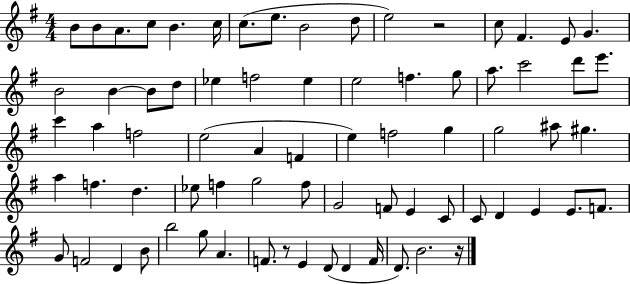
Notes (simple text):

B4/e B4/e A4/e. C5/e B4/q. C5/s C5/e. E5/e. B4/h D5/e E5/h R/h C5/e F#4/q. E4/e G4/q. B4/h B4/q B4/e D5/e Eb5/q F5/h Eb5/q E5/h F5/q. G5/e A5/e. C6/h D6/e E6/e. C6/q A5/q F5/h E5/h A4/q F4/q E5/q F5/h G5/q G5/h A#5/e G#5/q. A5/q F5/q. D5/q. Eb5/e F5/q G5/h F5/e G4/h F4/e E4/q C4/e C4/e D4/q E4/q E4/e. F4/e. G4/e F4/h D4/q B4/e B5/h G5/e A4/q. F4/e. R/e E4/q D4/e D4/q F4/s D4/e. B4/h. R/s